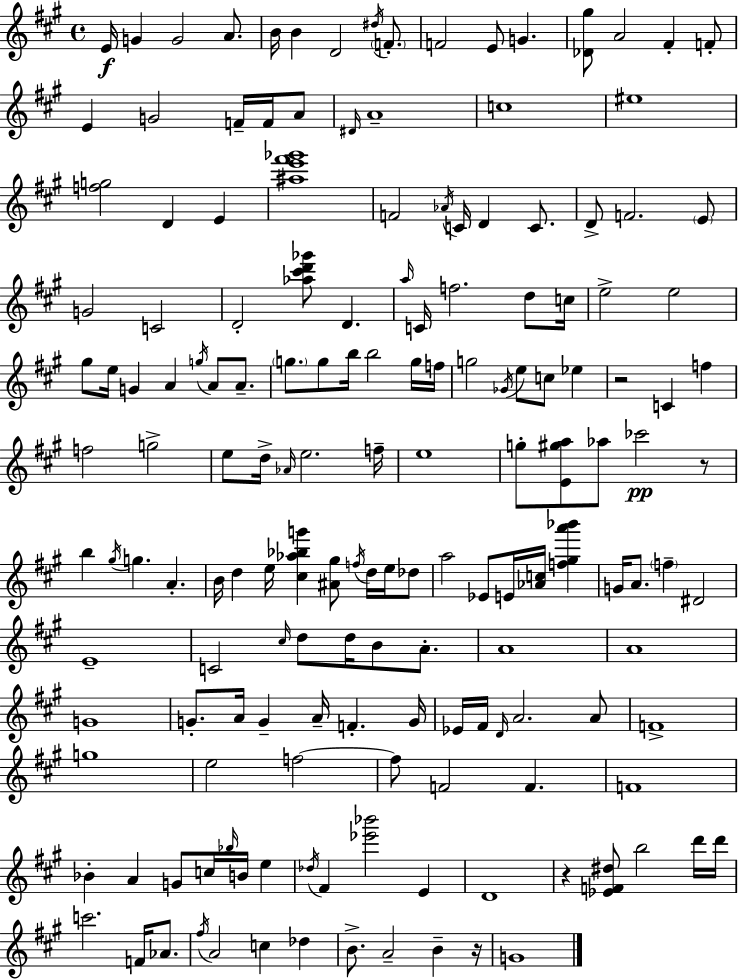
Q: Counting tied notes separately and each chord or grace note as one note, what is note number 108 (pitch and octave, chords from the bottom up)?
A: D5